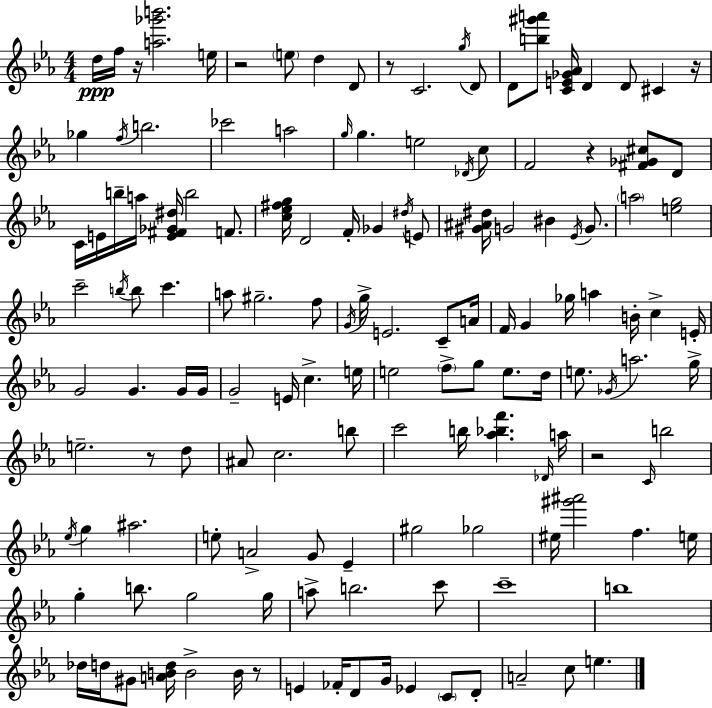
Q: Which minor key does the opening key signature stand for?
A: C minor